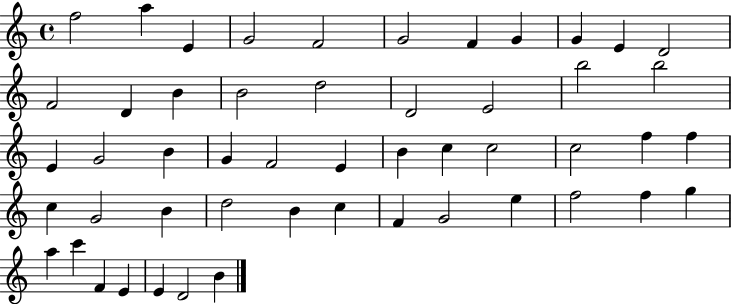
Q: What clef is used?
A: treble